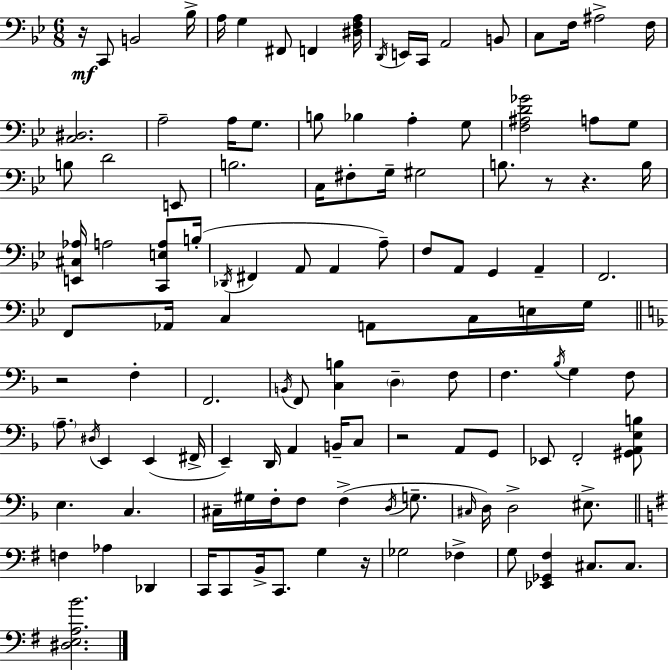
{
  \clef bass
  \numericTimeSignature
  \time 6/8
  \key g \minor
  r16\mf c,8 b,2 bes16-> | a16 g4 fis,8 f,4 <dis f a>16 | \acciaccatura { d,16 } e,16 c,16 a,2 b,8 | c8 f16 ais2-> f16 | \break <c dis>2. | a2-- a16 g8. | b8 bes4 a4-. g8 | <f ais d' ges'>2 a8 g8 | \break b8 d'2 e,8 | b2. | c16 fis8-. g16-- gis2 | b8. r8 r4. b16 | \break <e, cis aes>16 a2 <c, e a>8 b16-.( | \acciaccatura { des,16 } fis,4 a,8 a,4 a8--) | f8 a,8 g,4 a,4-- | f,2. | \break f,8 aes,16 c4 a,8 c16 e16 g16 | \bar "||" \break \key d \minor r2 f4-. | f,2. | \acciaccatura { b,16 } f,8 <c b>4 \parenthesize d4-- f8 | f4. \acciaccatura { bes16 } g4 f8 | \break \parenthesize a8.-- \acciaccatura { dis16 } e,4 e,4( fis,16-> | e,4--) d,16 a,4 b,16-- c8 | r2 a,8 g,8 | ees,8 f,2-. <gis, a, e b>8 | \break e4. c4. | cis16-- gis16 f16-. f8 f4->( \acciaccatura { d16 } g8.-- | \grace { cis16 } d16) d2-> eis8.-> | \bar "||" \break \key g \major f4 aes4 des,4 | c,16 c,8 b,16-> c,8. g4 r16 | ges2 fes4-> | g8 <ees, ges, fis>4 cis8. cis8. | \break <dis e a b'>2. | \bar "|."
}